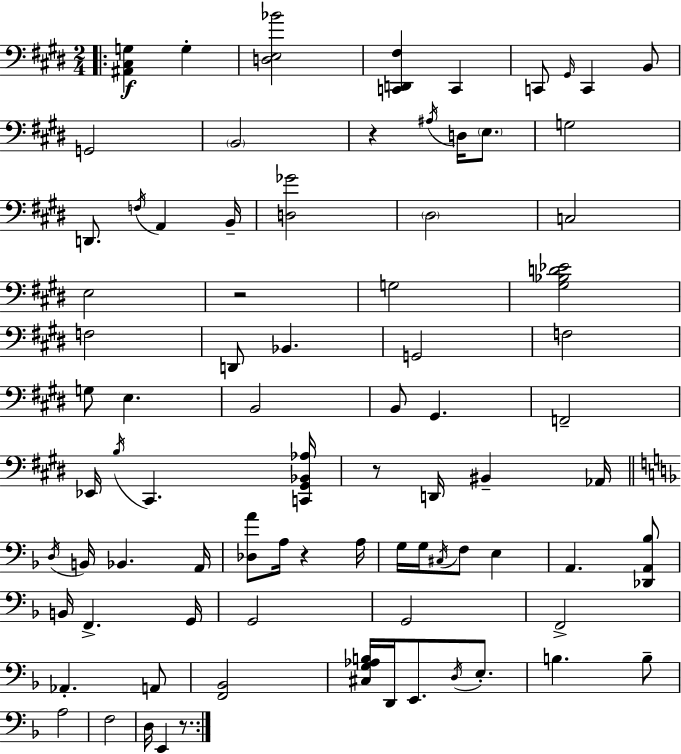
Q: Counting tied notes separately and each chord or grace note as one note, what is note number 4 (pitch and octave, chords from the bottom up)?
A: [C2,D2,F#3]